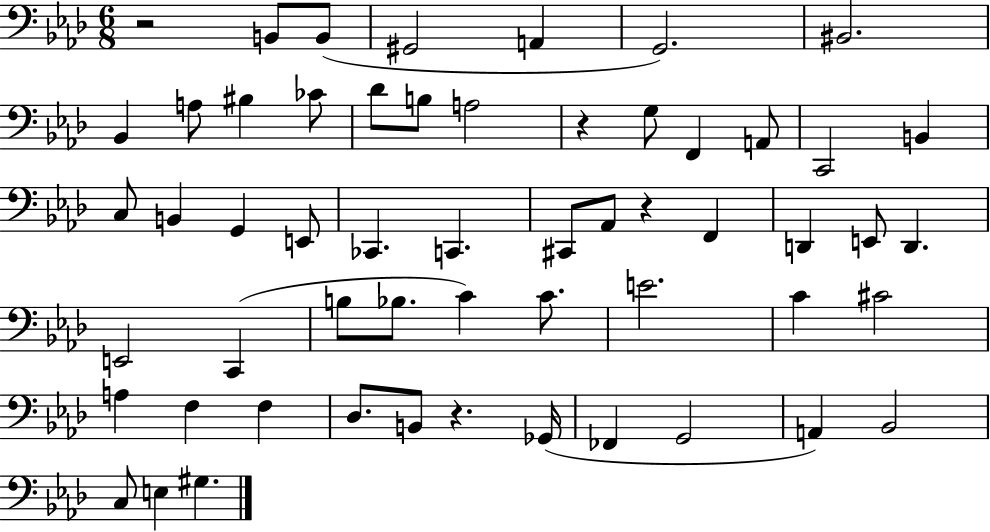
X:1
T:
M:6/8
L:1/8
K:Ab clef=bass
z4 =B,, (=B,, | ^G,,4 =A,,2 | G,,6) | ^B,,6 |
B,,2 =A, ^B,2 _C | D =B, =A,4 | z2 G, F,,2 =A,, | C,,4 =B,,2 |
C, =B,,2 G,,2 =E,, | _C,,3 =C,,3 | ^C,, A,, z2 F,,2 | =D,,2 =E,, =D,,3 |
=E,,4 (C,,2 | =B, _B,3/2 C2) C3/2 | =E6 | C2 ^C4 |
=A,2 F,2 F,2 | D,3/2 =B,, z3 (_G,,/2 | _F,,2 G,,4 | =A,,2) B,,4 |
C, =E,2 ^G,3 |]